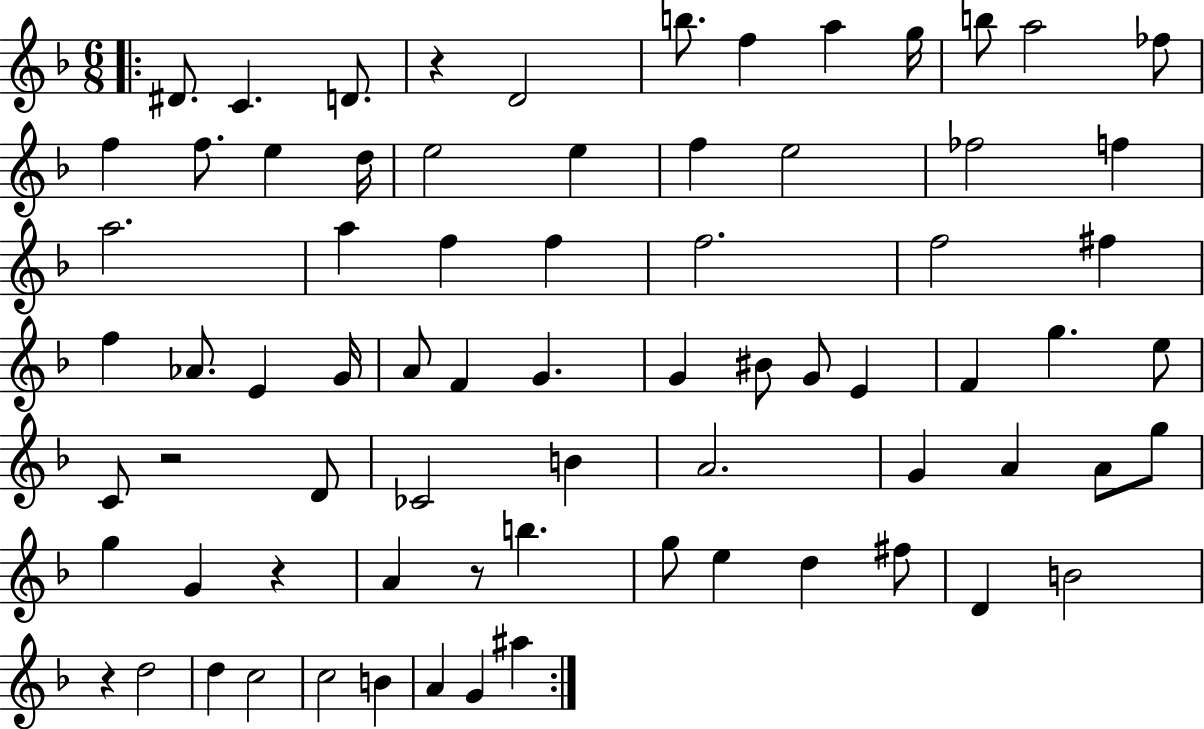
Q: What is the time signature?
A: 6/8